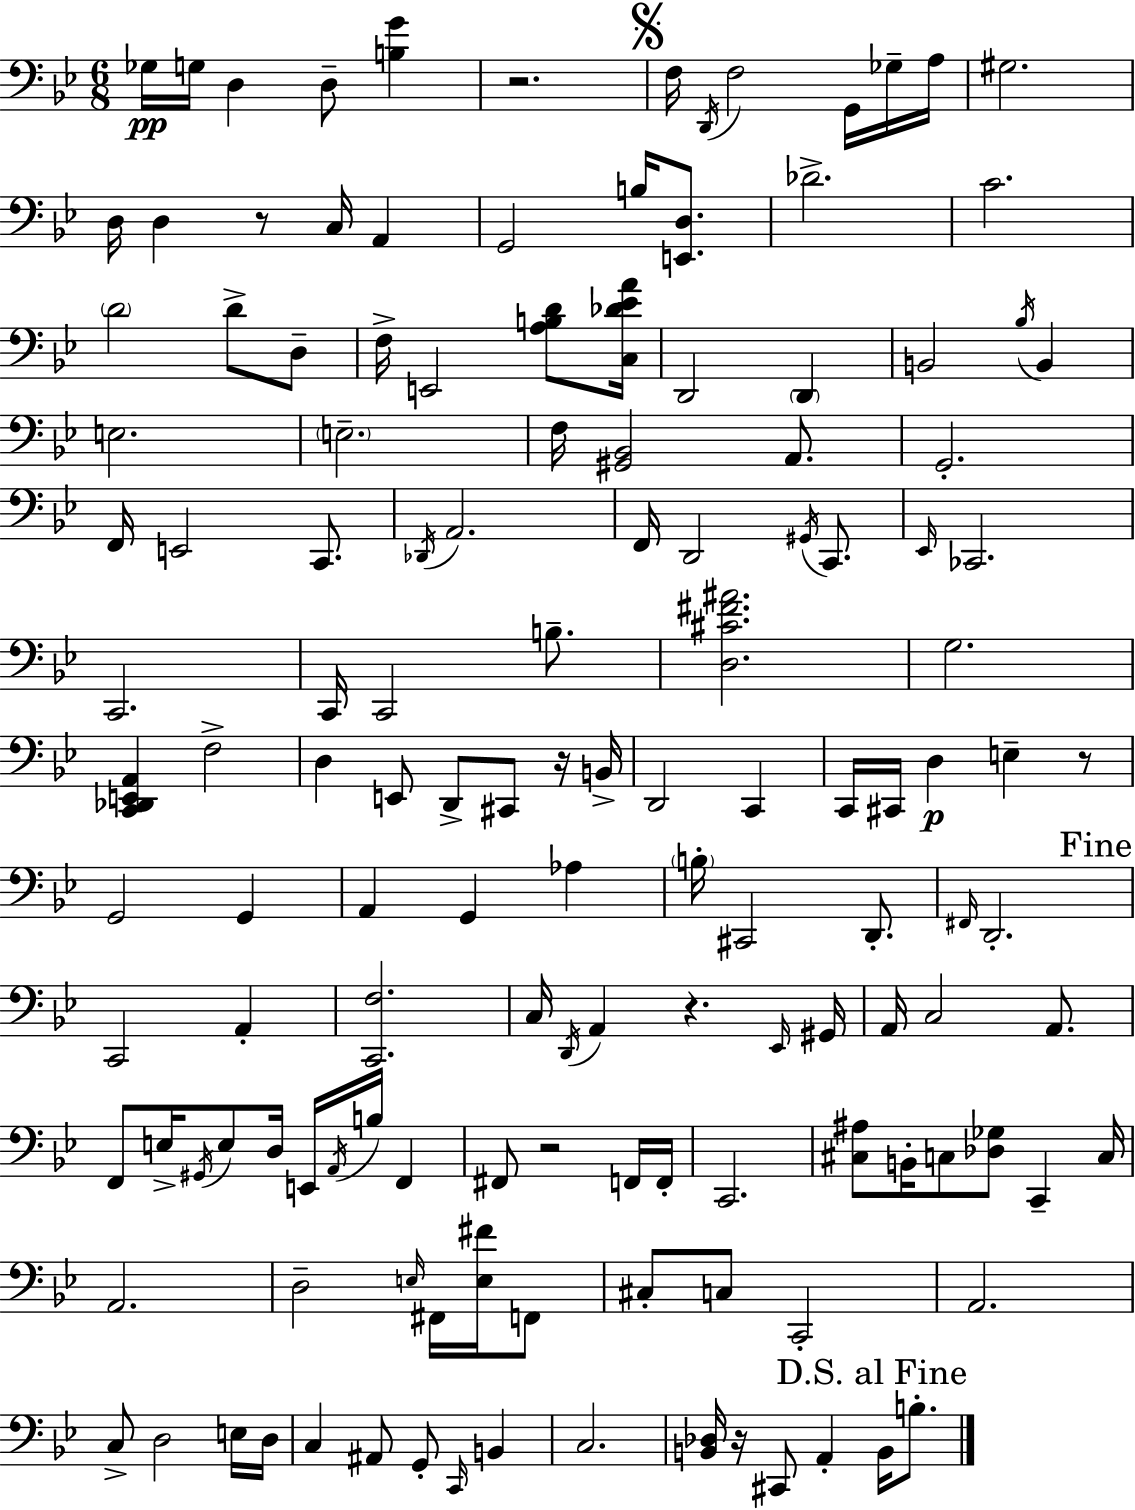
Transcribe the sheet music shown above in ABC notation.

X:1
T:
M:6/8
L:1/8
K:Bb clef=bass
!pp!_G,/2 =G,/2 D,2 !tenuto!D, [=B,=G]2 | z6 !segno!| F,/2 {/D,,/2} F,4 G,,/2 !tenuto!_G,/2 A,/2 | ^G,6 |
D,/2 D,2 z C,/2 A,,2 | G,,4 =B,/2 [=E,,D,]3/2 | !accent!_D6 | C6 |
D4 !accent!D !tenuto!D, | !accent!F,/2 =E,,4 [A,=B,D] [C,_D_EA]/2 | D,,4 D,,2 | =B,,4 {/_B,/2} =B,,2 |
=E,6 | !tenuto!=E,6 | F,/2 [^G,,B,,]4 A,,3/2 | .G,,6 |
F,,/2 =E,,4 C,,3/2 | {/_D,,/2} A,,6 | F,,/2 D,,4 {/^G,,/2} C,,3/2 | {E,,/2} _C,,6 |
C,,6 | C,,/2 C,,4 !tenuto!=B,3/2 | [D,^C^F^A]6 | G,6 |
[C,,_D,,=E,,A,,]2 !accent!F,4 | D,2 =E,, !accent!D,, ^C,, z/2 !accent!=B,,/2 | D,,4 C,,2 | C,,/2 ^C,,/2 !p!D,2 !tenuto!=E,2 z |
G,,4 G,,2 | A,,2 G,,2 _A,2 | .=B,/2 ^C,,4 .D,,3/2 | {^F,,/2} .D,,6 "^Fine"|
C,,4 .A,,2 | [C,,F,]6 | C,/2 {/D,,/2} A,,2 z3 {E,,/2} ^G,,/2 | A,,/2 C,4 A,,3/2 |
F,, !accent!=E,/2 {/^G,,/2} =E, D,/2 =E,,/2 {/A,,/2} =B,/2 F,,2 | ^F,, z4 =F,,/2 .=F,,/2 | C,,6 | [^C,^A,] .=B,,/2 =C, [_D,_G,] !tenuto!=C,,2 =C,/2 |
A,,6 | !tenuto!D,4 {=E,/2} ^F,,/2 [=E,^F]/2 =F,, | .^C, =C, .=C,,4 | A,,6 |
!accent!C, D,4 =E,/2 D,/2 | C,2 ^A,, .G,, {C,,/2} =B,,2 | C,6 | [=B,,_D,]/2 z/2 ^C,, .A,,2 =B,,/2 .=B,3/2 "^D.S. al Fine"|]